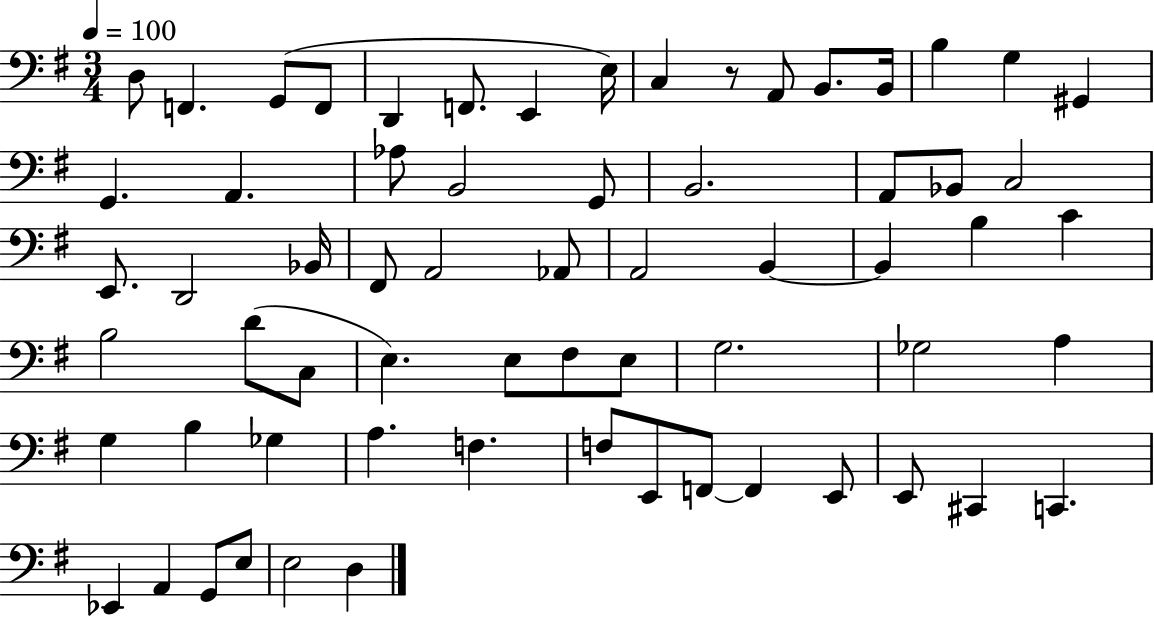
D3/e F2/q. G2/e F2/e D2/q F2/e. E2/q E3/s C3/q R/e A2/e B2/e. B2/s B3/q G3/q G#2/q G2/q. A2/q. Ab3/e B2/h G2/e B2/h. A2/e Bb2/e C3/h E2/e. D2/h Bb2/s F#2/e A2/h Ab2/e A2/h B2/q B2/q B3/q C4/q B3/h D4/e C3/e E3/q. E3/e F#3/e E3/e G3/h. Gb3/h A3/q G3/q B3/q Gb3/q A3/q. F3/q. F3/e E2/e F2/e F2/q E2/e E2/e C#2/q C2/q. Eb2/q A2/q G2/e E3/e E3/h D3/q